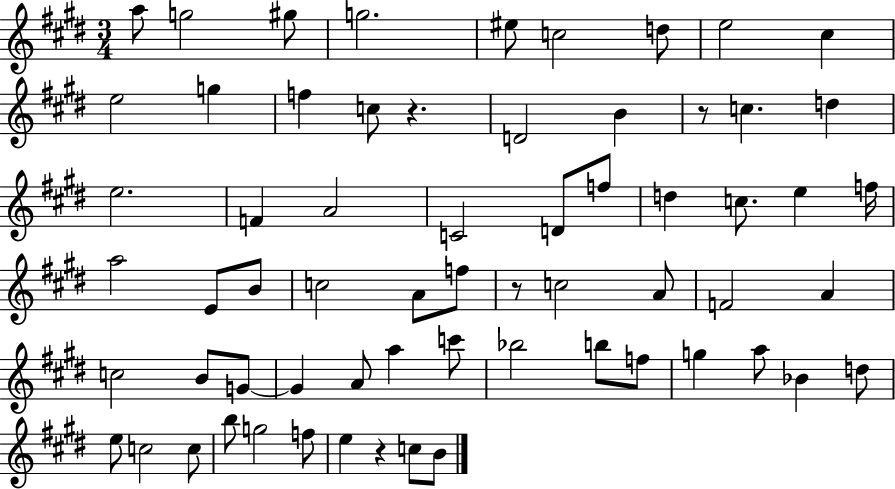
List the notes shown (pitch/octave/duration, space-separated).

A5/e G5/h G#5/e G5/h. E#5/e C5/h D5/e E5/h C#5/q E5/h G5/q F5/q C5/e R/q. D4/h B4/q R/e C5/q. D5/q E5/h. F4/q A4/h C4/h D4/e F5/e D5/q C5/e. E5/q F5/s A5/h E4/e B4/e C5/h A4/e F5/e R/e C5/h A4/e F4/h A4/q C5/h B4/e G4/e G4/q A4/e A5/q C6/e Bb5/h B5/e F5/e G5/q A5/e Bb4/q D5/e E5/e C5/h C5/e B5/e G5/h F5/e E5/q R/q C5/e B4/e